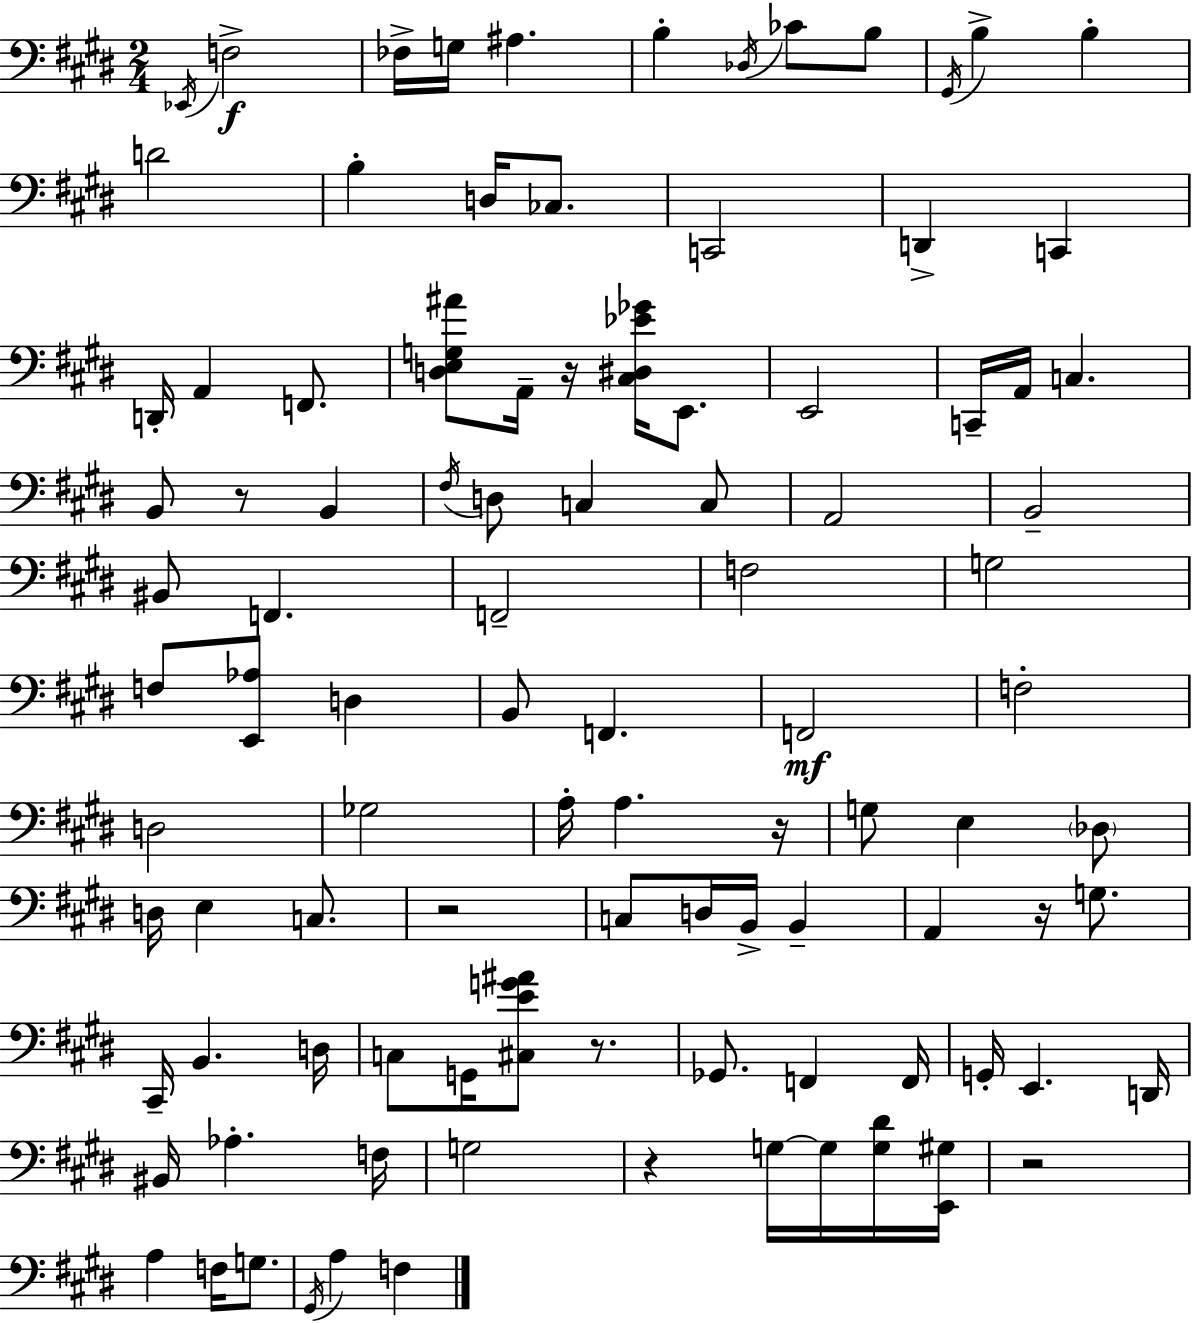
{
  \clef bass
  \numericTimeSignature
  \time 2/4
  \key e \major
  \acciaccatura { ees,16 }\f f2-> | fes16-> g16 ais4. | b4-. \acciaccatura { des16 } ces'8 b8 | \acciaccatura { gis,16 } b4-> b4-. | \break d'2 | b4-. d16 ces8. | c,2 | d,4-> c,4 | \break d,16-. a,4 f,8. | <d e g ais'>8 a,16-- r16 <cis dis ees' ges'>16 e,8. | e,2 | c,16-- a,16 c4. | \break b,8 r8 b,4 | \acciaccatura { fis16 } d8 c4 c8 | a,2 | b,2-- | \break bis,8 f,4. | f,2-- | f2 | g2 | \break f8 <e, aes>8 d4 | b,8 f,4. | f,2\mf | f2-. | \break d2 | ges2 | a16-. a4. r16 | g8 e4 \parenthesize des8 | \break d16 e4 c8. | r2 | c8 d16 b,16-> b,4-- | a,4 r16 g8. | \break cis,16-- b,4. d16 | c8 g,16 <cis e' g' ais'>8 r8. | ges,8. f,4 f,16 | g,16-. e,4. d,16 | \break bis,16 aes4.-. f16 | g2 | r4 g16~ g16 <g dis'>16 <e, gis>16 | r2 | \break a4 f16 g8. | \acciaccatura { gis,16 } a4 f4 | \bar "|."
}